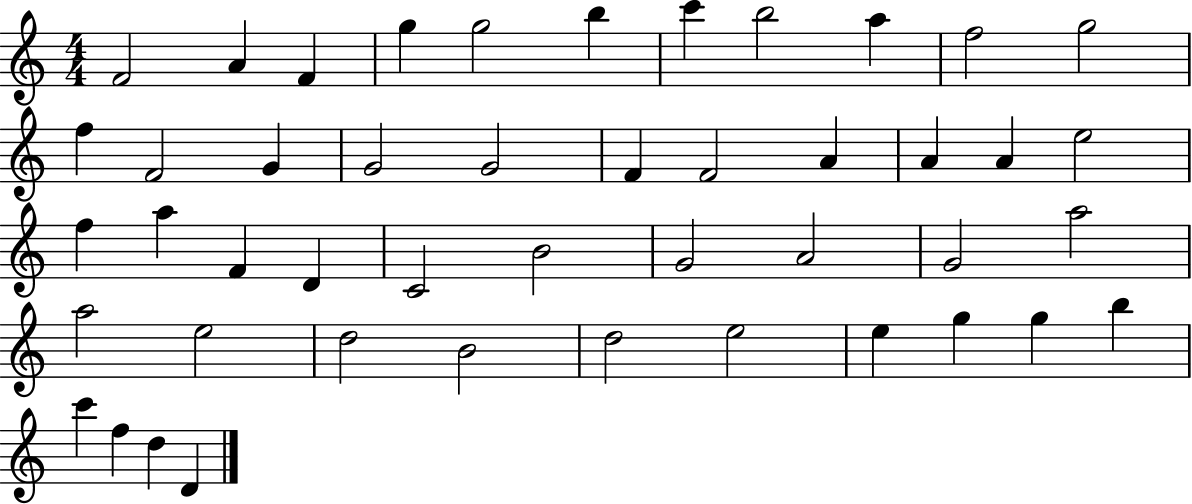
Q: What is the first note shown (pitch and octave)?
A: F4